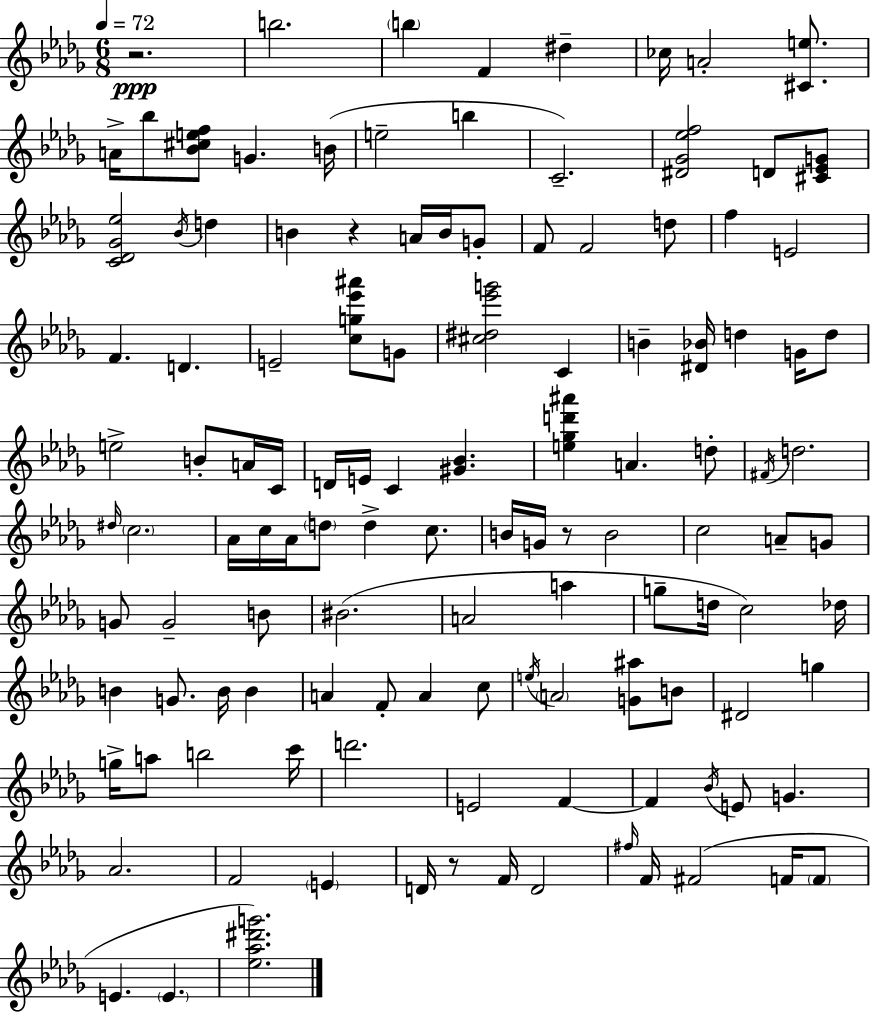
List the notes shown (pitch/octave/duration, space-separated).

R/h. B5/h. B5/q F4/q D#5/q Cb5/s A4/h [C#4,E5]/e. A4/s Bb5/e [Bb4,C#5,E5,F5]/e G4/q. B4/s E5/h B5/q C4/h. [D#4,Gb4,Eb5,F5]/h D4/e [C#4,Eb4,G4]/e [C4,Db4,Gb4,Eb5]/h {Bb4/s} D5/q B4/q R/q A4/s B4/s G4/e F4/e F4/h D5/e F5/q E4/h F4/q. D4/q. E4/h [C5,G5,Eb6,A#6]/e G4/e [C#5,D#5,Eb6,G6]/h C4/q B4/q [D#4,Bb4]/s D5/q G4/s D5/e E5/h B4/e A4/s C4/s D4/s E4/s C4/q [G#4,Bb4]/q. [E5,Gb5,D6,A#6]/q A4/q. D5/e {F#4/s} D5/h. {D#5/s} C5/h. Ab4/s C5/s Ab4/s D5/e D5/q C5/e. B4/s G4/s R/e B4/h C5/h A4/e G4/e G4/e G4/h B4/e B#4/h. A4/h A5/q G5/e D5/s C5/h Db5/s B4/q G4/e. B4/s B4/q A4/q F4/e A4/q C5/e {E5/s} A4/h [G4,A#5]/e B4/e D#4/h G5/q G5/s A5/e B5/h C6/s D6/h. E4/h F4/q F4/q {Bb4/s} E4/e G4/q. Ab4/h. F4/h E4/q D4/s R/e F4/s D4/h {F#5/s} F4/s F#4/h F4/s F4/e E4/q. E4/q. [Eb5,Ab5,D#6,G6]/h.